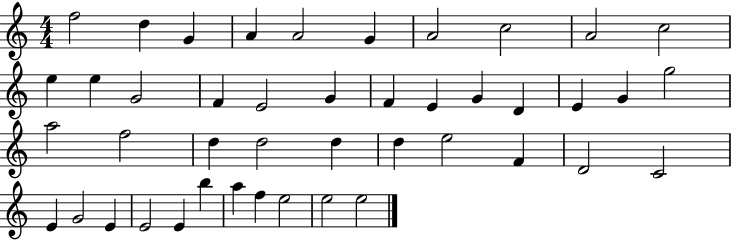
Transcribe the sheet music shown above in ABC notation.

X:1
T:
M:4/4
L:1/8
K:C
f4 d2 G2 | A2 A4 G2 | A4 c4 | A4 c4 |
e2 e2 G4 | F2 E4 G2 | F2 E2 G2 D2 | E2 G2 g4 |
a4 f4 | d2 d4 d2 | d2 e4 F2 | D4 C4 |
E2 G4 E2 | E4 E2 b2 | a2 f2 e4 | e4 e4 |]